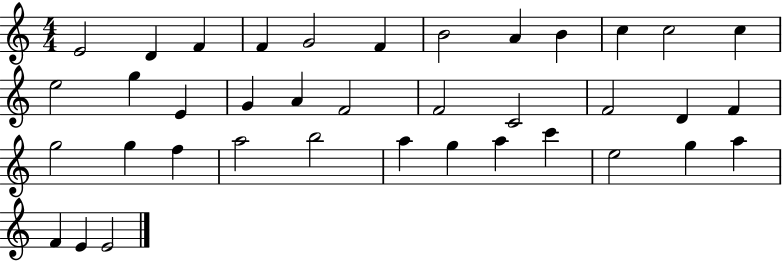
E4/h D4/q F4/q F4/q G4/h F4/q B4/h A4/q B4/q C5/q C5/h C5/q E5/h G5/q E4/q G4/q A4/q F4/h F4/h C4/h F4/h D4/q F4/q G5/h G5/q F5/q A5/h B5/h A5/q G5/q A5/q C6/q E5/h G5/q A5/q F4/q E4/q E4/h